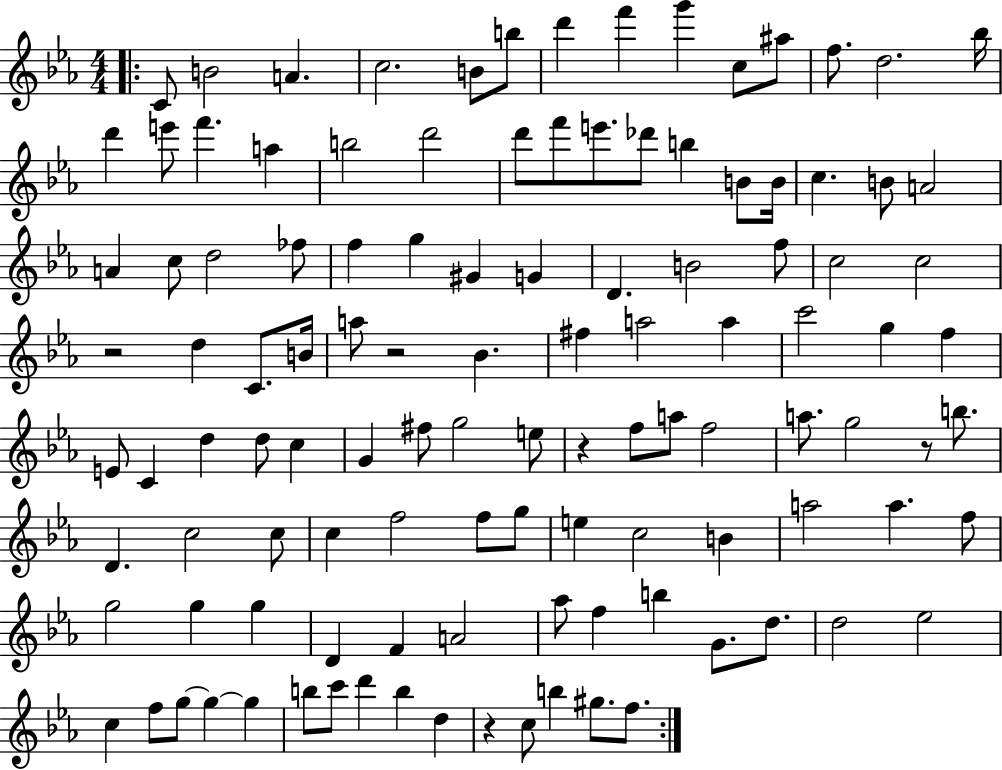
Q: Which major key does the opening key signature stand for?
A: Eb major